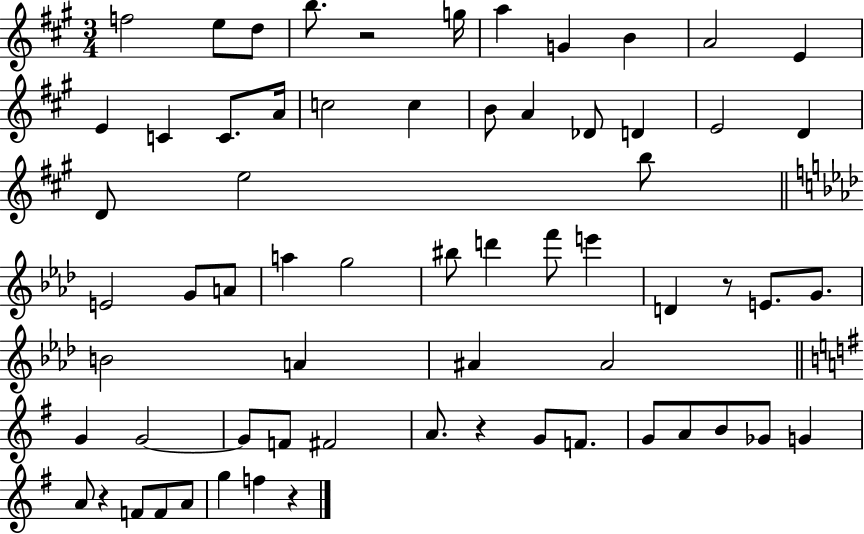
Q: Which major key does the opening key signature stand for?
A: A major